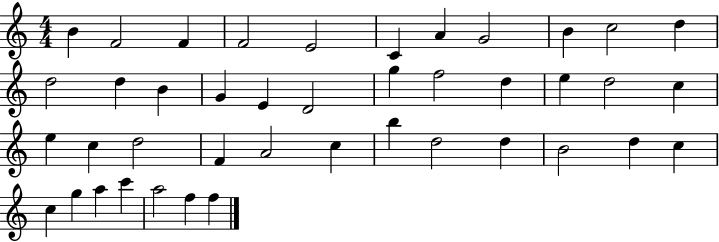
{
  \clef treble
  \numericTimeSignature
  \time 4/4
  \key c \major
  b'4 f'2 f'4 | f'2 e'2 | c'4 a'4 g'2 | b'4 c''2 d''4 | \break d''2 d''4 b'4 | g'4 e'4 d'2 | g''4 f''2 d''4 | e''4 d''2 c''4 | \break e''4 c''4 d''2 | f'4 a'2 c''4 | b''4 d''2 d''4 | b'2 d''4 c''4 | \break c''4 g''4 a''4 c'''4 | a''2 f''4 f''4 | \bar "|."
}